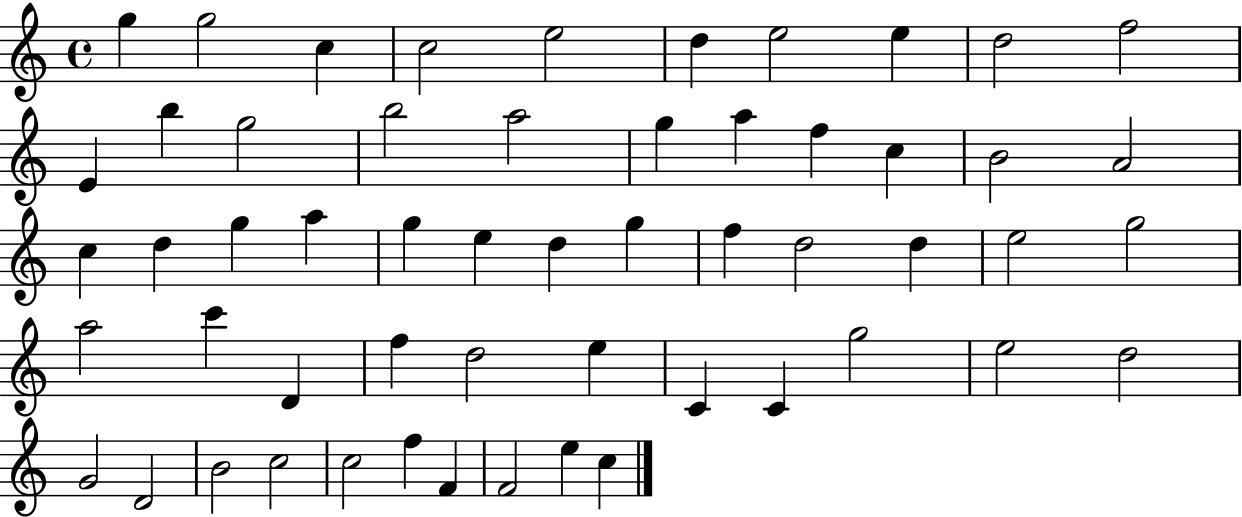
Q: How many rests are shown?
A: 0